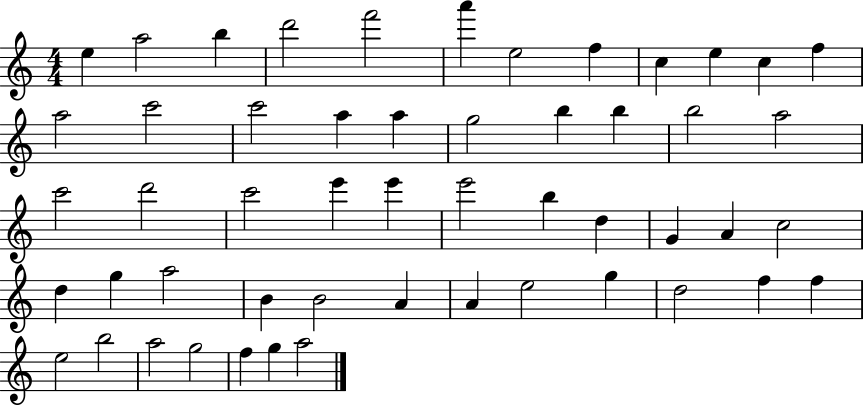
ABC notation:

X:1
T:
M:4/4
L:1/8
K:C
e2 a4 b2 | d'4 f'4 | a'2 e4 f2 | c2 e2 c2 f2 |
a4 c'4 | c'4 a2 a2 | g4 b2 b2 | b4 a4 |
c'4 d'4 | c'4 e'2 e'2 | e'4 b2 d2 | G2 A2 c4 |
d2 g2 a4 | B2 B4 A2 | A2 e4 g2 | d4 f2 f2 |
e4 b4 | a4 g4 | f2 g2 a4 |]